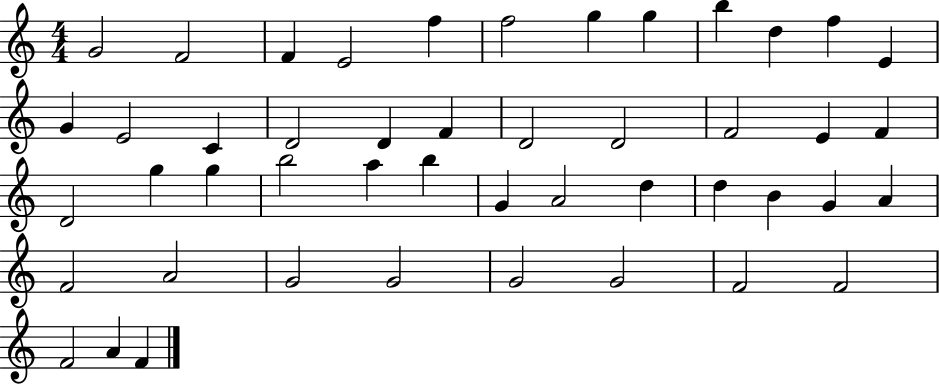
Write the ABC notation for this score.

X:1
T:
M:4/4
L:1/8
K:C
G4 F4 | F2 E4 f2 | f4 g2 g2 | b2 d2 f2 E2 |
G2 E4 C2 | D4 D2 F2 | D4 D4 | F4 E2 F2 |
D4 g2 g2 | b4 a2 b2 | G2 A4 d2 | d2 B2 G2 A2 |
F4 A4 | G4 G4 | G4 G4 | F4 F4 |
F4 A2 F2 |]